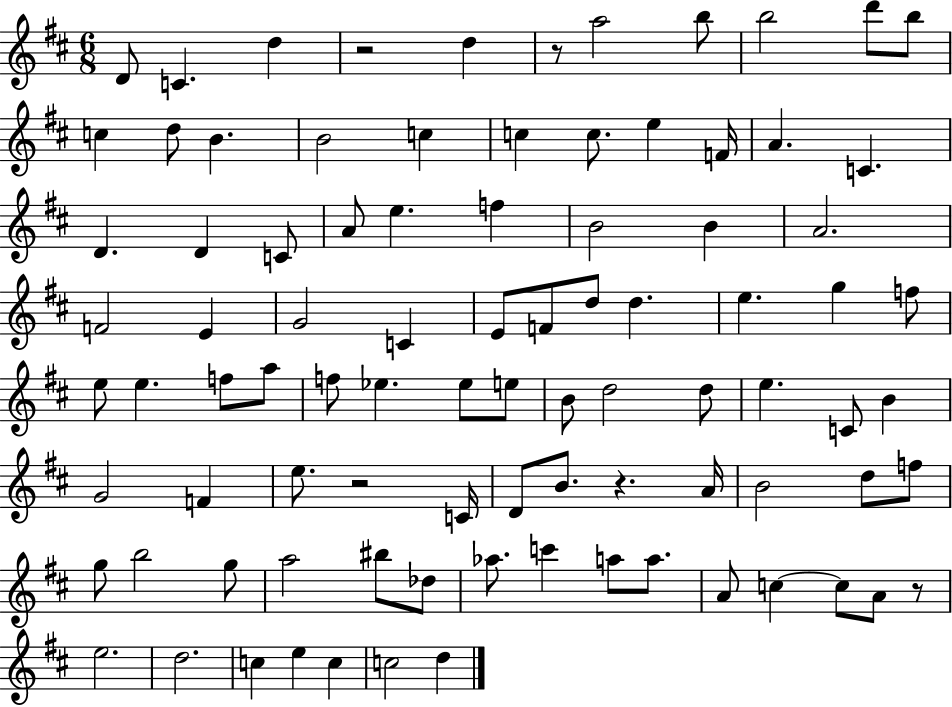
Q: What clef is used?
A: treble